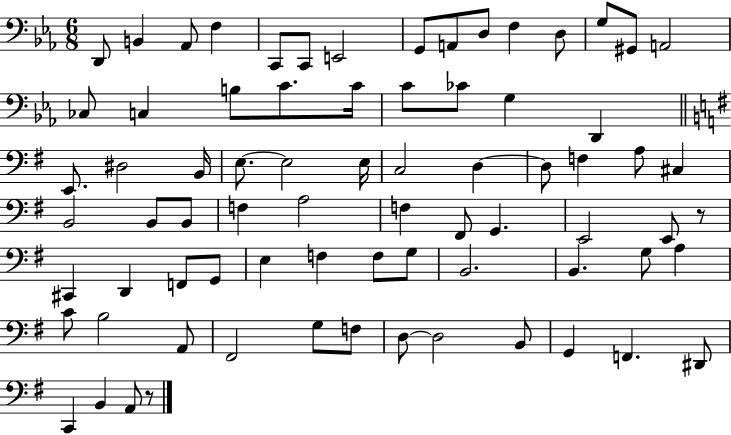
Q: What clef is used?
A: bass